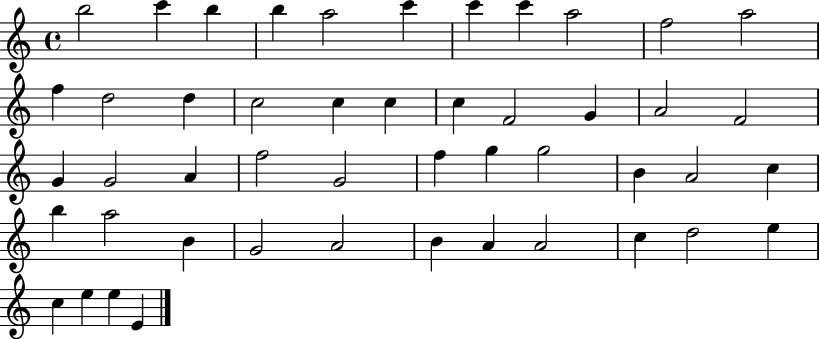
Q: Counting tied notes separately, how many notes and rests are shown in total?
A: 48